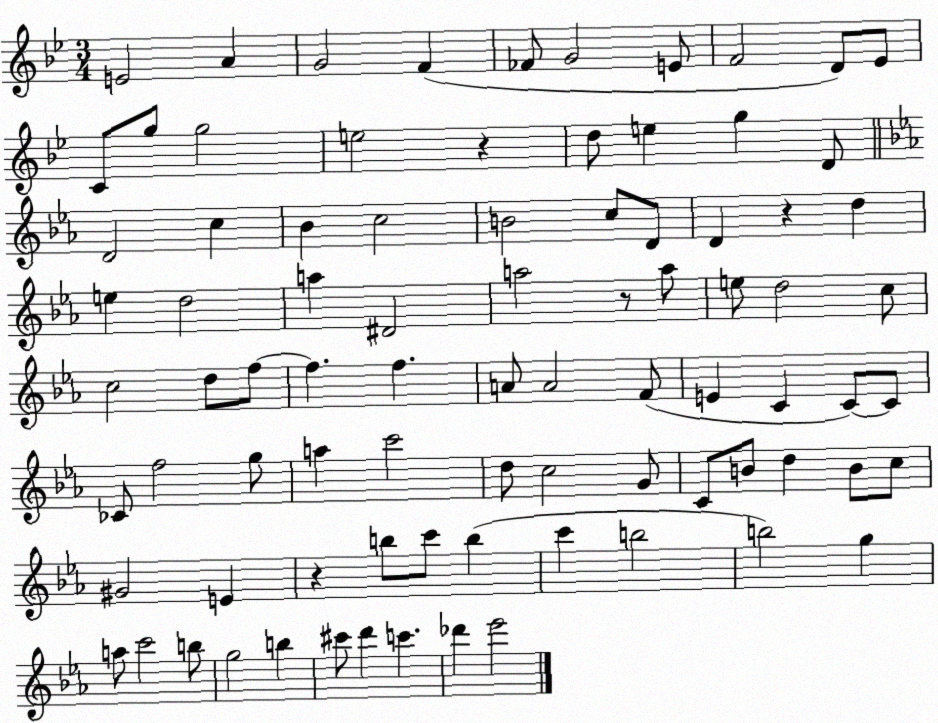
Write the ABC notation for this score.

X:1
T:
M:3/4
L:1/8
K:Bb
=E4 A2 | G4 (F2 | _F G4 =E | F4 D) E |
C g g4 | =e4 z2 | d =e2 g2 D ||
K:Cm
D4 c2 | B2 c4 | =B4 c D | D2 z2 d2 |
=e2 d4 | =a2 ^D4 | =a4 z =a | =e d4 c |
c4 d f- | f3 f3 | =A =A4 (F | =E2 C2 C-) C |
_C f4 g | =a2 c'4 | d c4 G | C =B d2 =B c |
^G4 =E2 | z2 =b c' (=b2 | c'2 =b4 | =b4) g2 |
=a c'4 =b | g4 =b2 | ^c' d'2 =c'3 | _d'2 e'4 |]